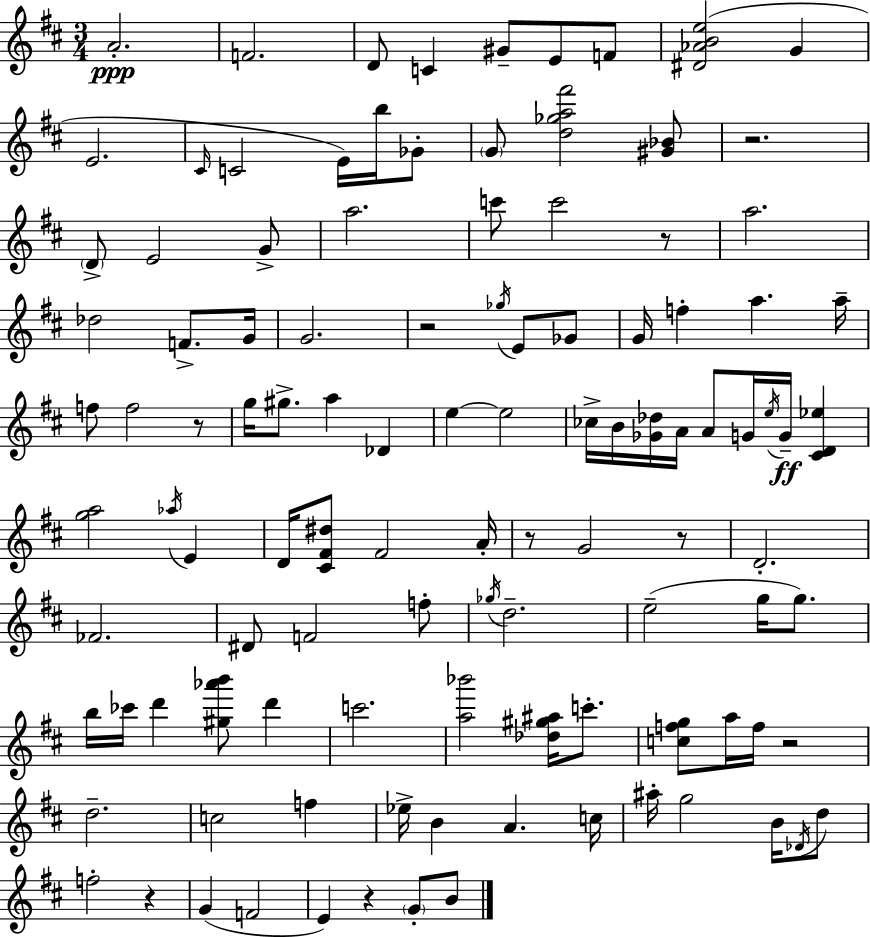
A4/h. F4/h. D4/e C4/q G#4/e E4/e F4/e [D#4,Ab4,B4,E5]/h G4/q E4/h. {C#4/s} C4/h E4/s B5/s Gb4/e G4/e [D5,Gb5,A5,F#6]/h [G#4,Bb4]/e R/h. D4/e E4/h G4/e A5/h. C6/e C6/h R/e A5/h. Db5/h F4/e. G4/s G4/h. R/h {Gb5/s} E4/e Gb4/e G4/s F5/q A5/q. A5/s F5/e F5/h R/e G5/s G#5/e. A5/q Db4/q E5/q E5/h Cb5/s B4/s [Gb4,Db5]/s A4/s A4/e G4/s {E5/s} G4/s [C#4,D4,Eb5]/q [G5,A5]/h {Ab5/s} E4/q D4/s [C#4,F#4,D#5]/e F#4/h A4/s R/e G4/h R/e D4/h. Fb4/h. D#4/e F4/h F5/e {Gb5/s} D5/h. E5/h G5/s G5/e. B5/s Cb6/s D6/q [G#5,Ab6,B6]/e D6/q C6/h. [A5,Bb6]/h [Db5,G#5,A#5]/s C6/e. [C5,F5,G5]/e A5/s F5/s R/h D5/h. C5/h F5/q Eb5/s B4/q A4/q. C5/s A#5/s G5/h B4/s {Db4/s} D5/e F5/h R/q G4/q F4/h E4/q R/q G4/e B4/e